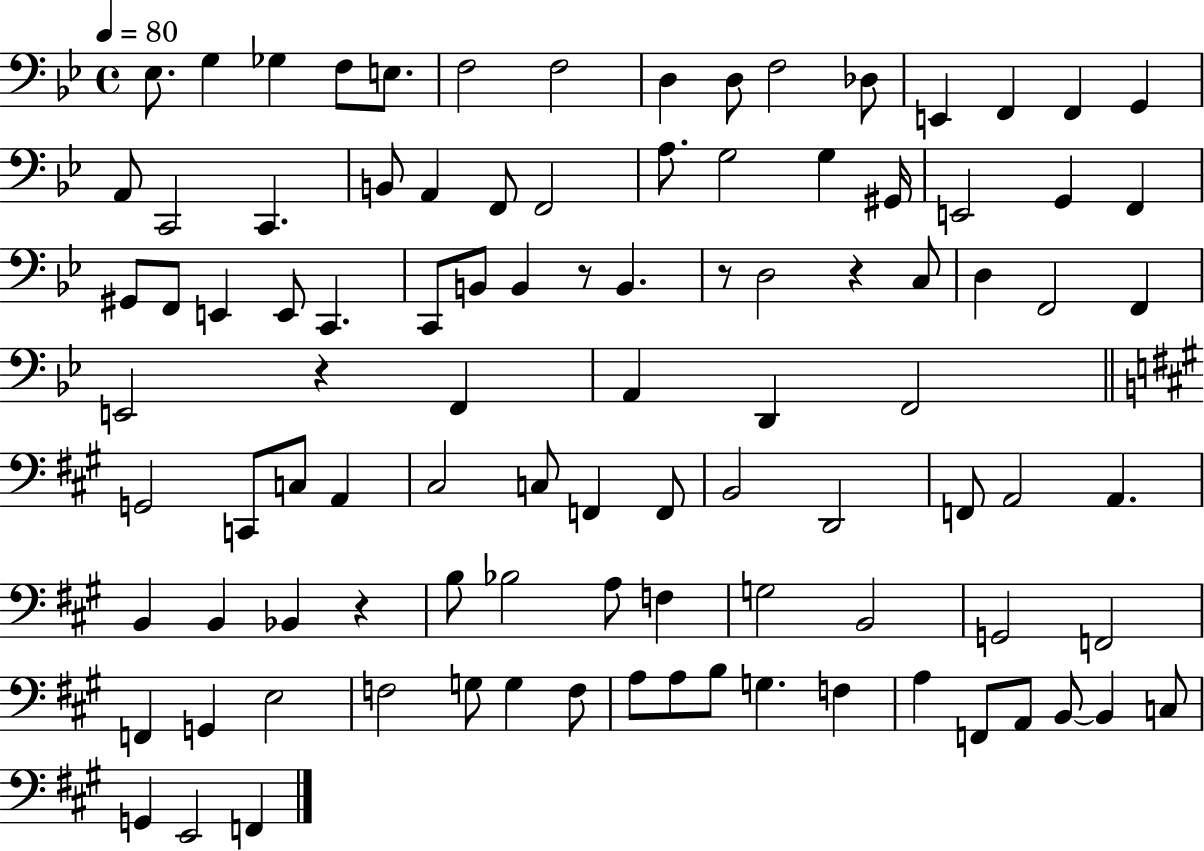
X:1
T:
M:C
L:1/8
Q:1/4=80
K:Bb clef=bass
E,3/2 G,2 _G,2 F, =E,3/2 | F,4 F,4 | D,2 D, F,4 _D, | =E,,2 F,,2 F,,2 G,,2 |
A,, C,,4 C,,3 | =B,, A,,2 F,, F,,4 | A,3/2 G,4 G,2 ^G,,/2 | =E,,4 G,,2 F,,2 |
^G,, F,, =E,,2 =E,, C,,3 | C,, =B,, =B,,2 z =B,,3 | z D,4 z2 C, | D,2 F,,4 F,,2 |
=E,,4 z2 F,,2 | A,,2 D,,2 F,,4 ||
K:A clef=bass
=G,,4 =C,, =C, A,,2 | C,4 =C, =F,,2 =F,, | B,,4 D,,4 | =F,, A,,4 A,,3 |
B,,2 B,,2 _B,,2 z2 | B, _B,4 A, =F,2 | =G,4 B,,4 | =G,,4 =F,,4 |
=F,,2 =G,,2 E,4 | =F,4 =G, =G,2 =F, | A, A, B, =G,3 =F,2 | A,2 =F,, A,, B,,- B,,2 =C, |
=G,,2 E,,4 =F,,2 |]